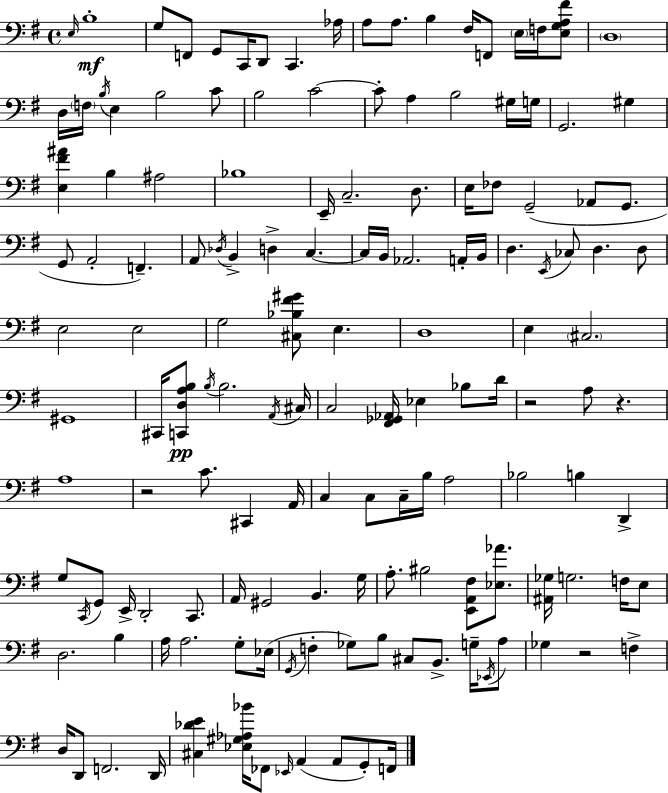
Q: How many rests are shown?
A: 4